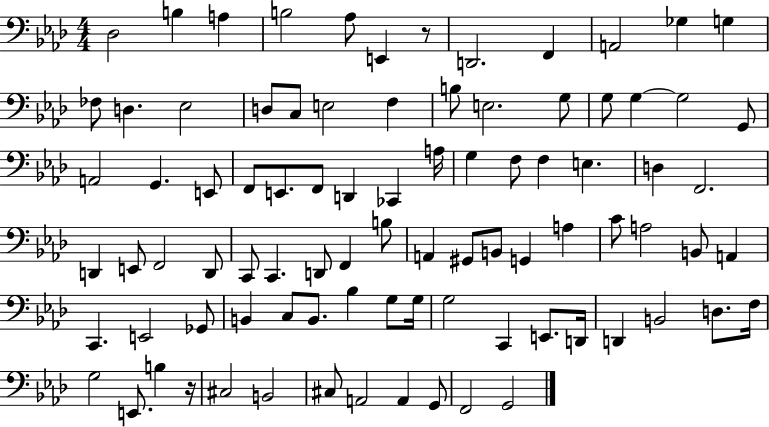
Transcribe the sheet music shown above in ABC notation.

X:1
T:
M:4/4
L:1/8
K:Ab clef=bass
D,4 =B,2 =A,2 | =B,4 A, =E,,2 z | =D,,6 F,,2 | =A,,4 _G,2 =G,2 |
_F, =D,3 E,4 | =D, C, =E,4 F,2 | =B, =E,6 G, | G, G,2- G,4 G,, |
=A,,4 G,,3 =E,, | F,, =E,,3/2 F,, =D,,2 _C,,2 =A,/2 | G,2 F, F,2 =E,3 | =D,2 F,,6 |
=D,,2 =E,, F,,4 =D,, | C,, C,,3 =D,, F,,2 =B, | =A,,2 ^G,, =B,, =G,,2 =A,2 | C =A,4 =B,, =A,,2 |
C,,3 =E,,4 _G,, | =B,,2 C, =B,,3/2 _B,2 G, G,/2 | G,4 C,,2 =E,,3/2 =D,,/2 | =D,,2 =B,,4 =D,3/2 F,/2 |
G,4 =E,,3/2 =B,2 z/2 | ^C,4 =B,,4 | ^C, =A,,4 =A,,2 G,, | F,,4 G,,4 |]